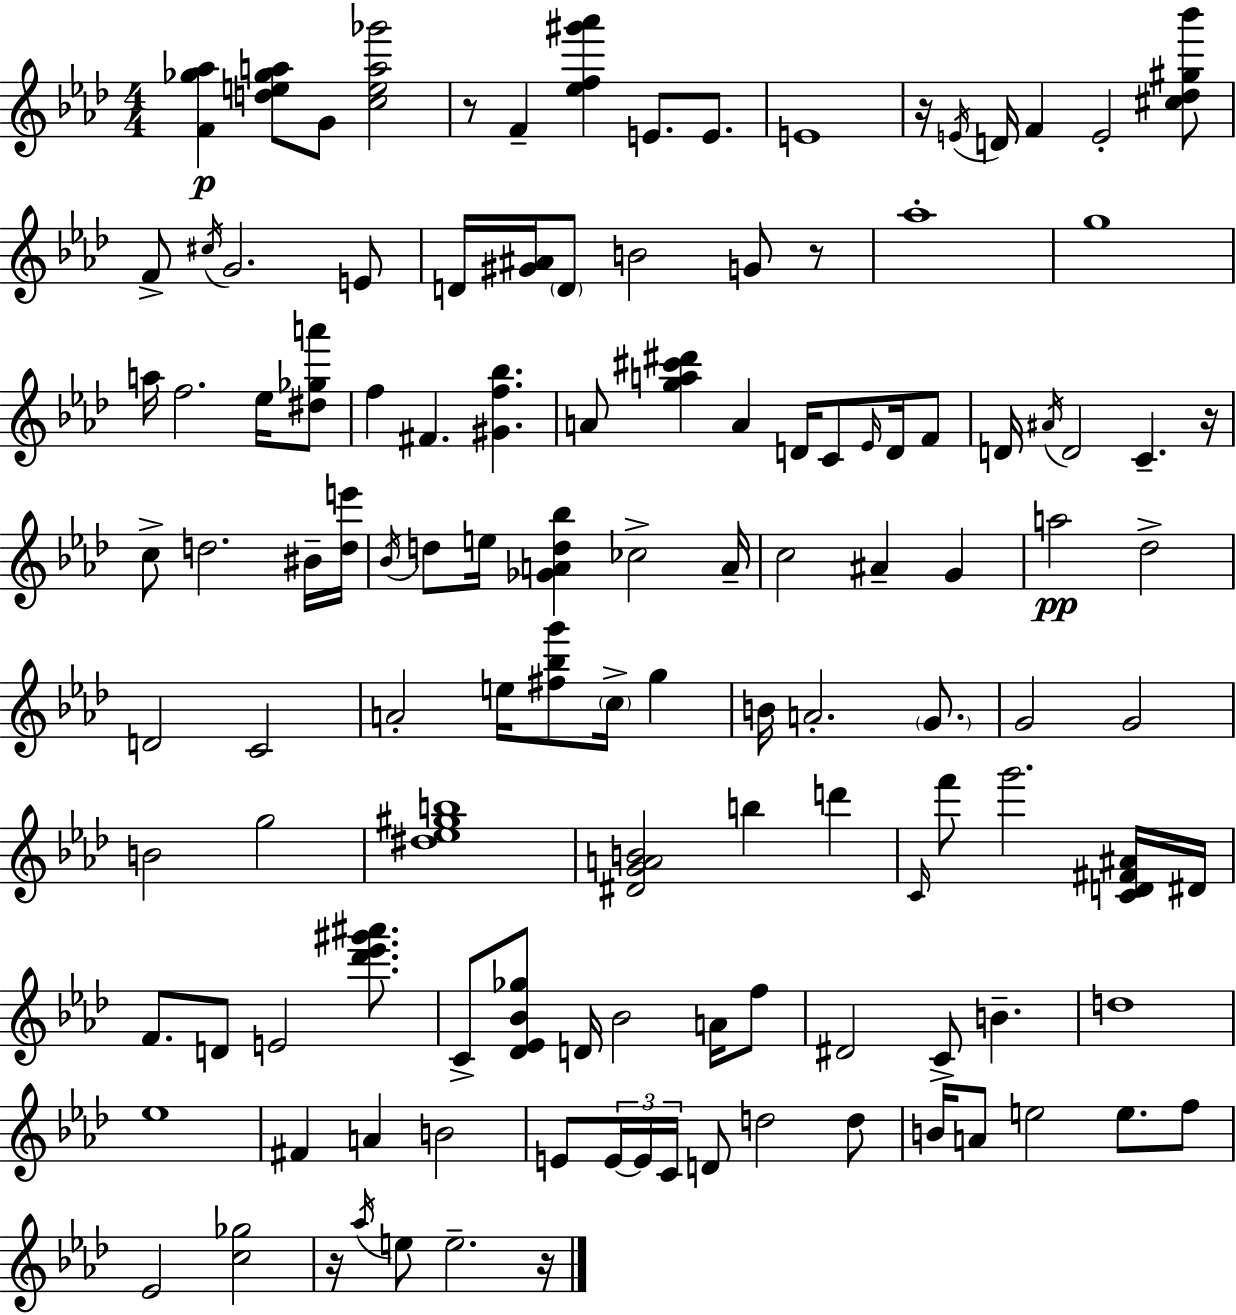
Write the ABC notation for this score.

X:1
T:
M:4/4
L:1/8
K:Fm
!p![F_ga]2 [=d=e_g=a] =G [c=e=a_g']4 | z !tenuto!F2 [ef^g'a']2 =E3/2 =E3/2 | =E8 | z/2 {/=E/2} =D/2 F2 .=E4 [^c_d^gb'] |
!accent!F {/^c/2} G6 =E | =D/2 [^G^A]/2 =D =B4 =G z | .a8 | g8 |
=a/2 f6 e/2 [^d_g=a'] | f2 ^F3 [^G=fb]3 | =A [g=a^c'^d']2 =A2 =D/2 =C {E/2} =D/2 F | =D/2 {/^A/2} =D4 !tenuto!C3 z/2 |
!accent!c =d6 !tenuto!^B/2 [=d=e']/2 | {/B/2} =d =e/2 [_G=A=db]2 !accent!_c4 !tenuto!=A/2 | c4 !tenuto!^A2 G2 | !pp!=a4 !accent!d4 |
=D4 C4 | .=A4 =e/2 [^fbg'] !accent!c/2 g2 | =B/2 .=A6 G3/2 | G4 G4 |
=B4 g4 | [^de^g=b]8 | [^DG=A=B]4 =b2 =d'2 | {C/2} f' g'6 [C=D^F^A]/2 ^D/2 |
F3/2 =D =E4 [_d'_e'^g'^a']3/2 | !accent!C [DEB_g] =D/2 B4 =A/2 f | ^D4 !accent!C !tenuto!=B3 | =d8 |
e8 | ^F2 =A2 =B4 | =E (3=E/2- =E/2 C/2 =D =d4 =d | =B/2 =A =e4 =e3/2 f |
E4 [c_g]4 | z/2 {/a/2} =e !tenuto!=e6 z/2 |]